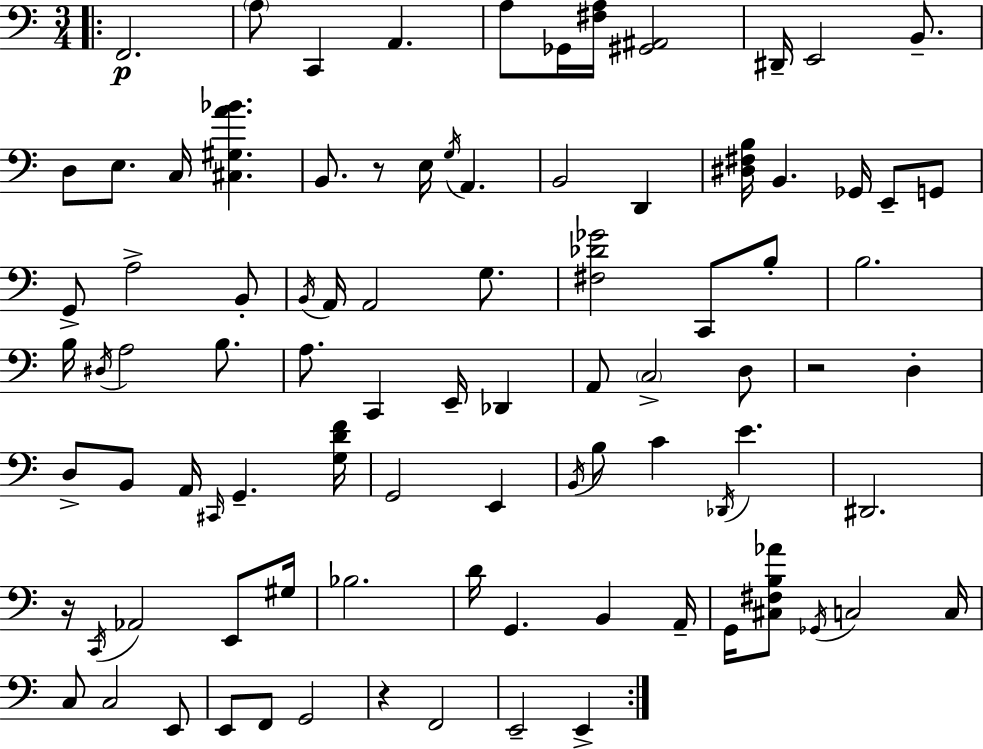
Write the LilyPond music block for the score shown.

{
  \clef bass
  \numericTimeSignature
  \time 3/4
  \key a \minor
  \repeat volta 2 { \bar ".|:" f,2.\p | \parenthesize a8 c,4 a,4. | a8 ges,16 <fis a>16 <gis, ais,>2 | dis,16-- e,2 b,8.-- | \break d8 e8. c16 <cis gis a' bes'>4. | b,8. r8 e16 \acciaccatura { g16 } a,4. | b,2 d,4 | <dis fis b>16 b,4. ges,16 e,8-- g,8 | \break g,8-> a2-> b,8-. | \acciaccatura { b,16 } a,16 a,2 g8. | <fis des' ges'>2 c,8 b8-. | b2. | \break b16 \acciaccatura { dis16 } a2 b8. | a8. c,4 e,16-- des,4 | a,8 \parenthesize c2-> d8 | r2 d4-. | \break d8-> b,8 a,16 \grace { cis,16 } g,4.-- <g d' f'>16 | g,2 e,4 | \acciaccatura { b,16 } b8 c'4 \acciaccatura { des,16 } e'4. | dis,2. | \break r16 \acciaccatura { c,16 } aes,2 e,8 gis16 | bes2. | d'16 g,4. b,4 a,16-- | g,16 <cis fis b aes'>8 \acciaccatura { ges,16 } c2 c16 | \break c8 c2 e,8 | e,8 f,8 g,2 | r4 f,2 | e,2-- e,4-> | \break }
}